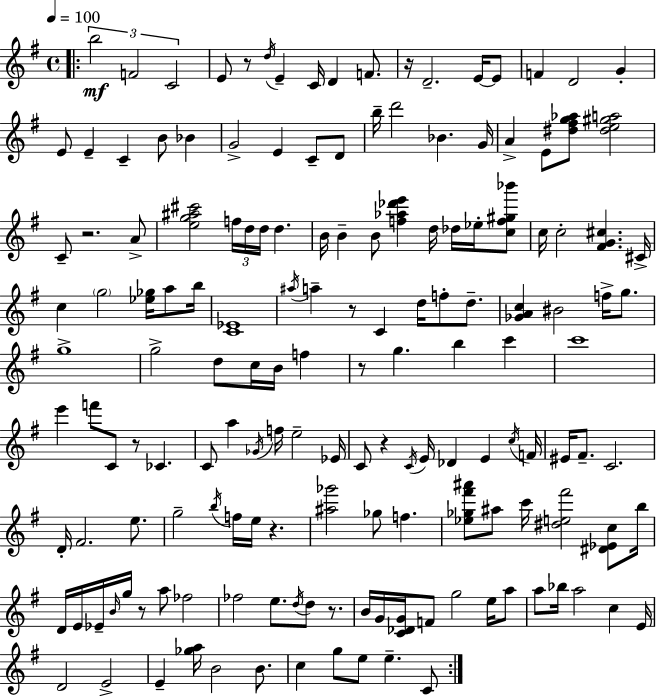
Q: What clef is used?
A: treble